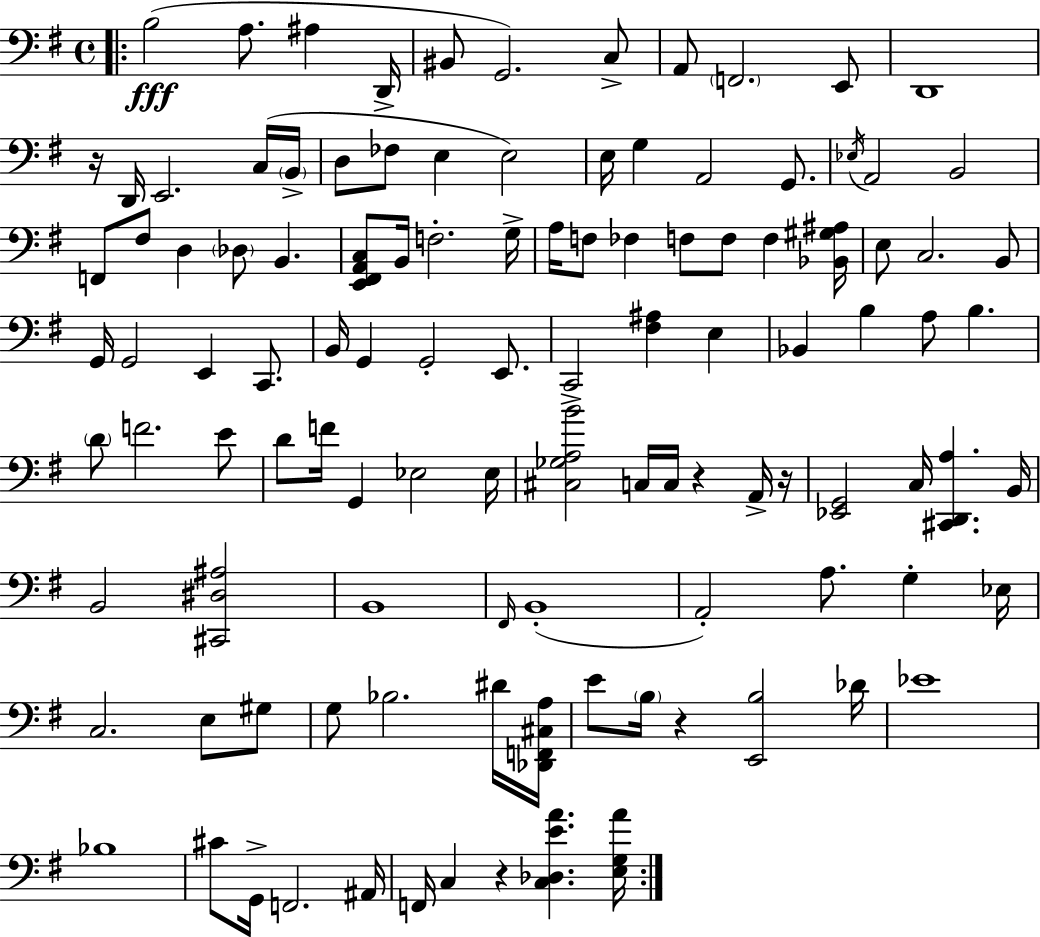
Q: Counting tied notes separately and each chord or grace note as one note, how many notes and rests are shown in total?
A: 111